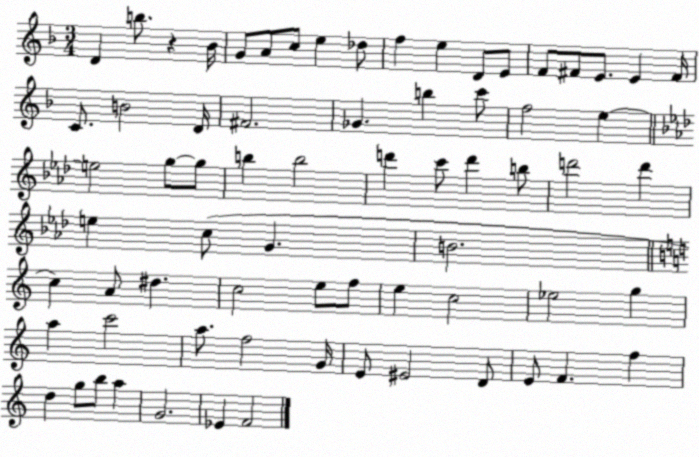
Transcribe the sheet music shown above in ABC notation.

X:1
T:
M:3/4
L:1/8
K:F
D2 =b3/2 z2 _B/2 | G A c e2 _d | f2 e2 D E | F ^F E3/2 E2 ^F/2 |
C3/2 =B4 D/2 | ^F6 | _G3 =b2 c' | f4 e2- ||
K:Ab
=e4 g- g | =b2 =b4 | =d'2 c' =d'2 =b | =d'4 =d'2 |
=e2 (c G3 | =B6 ||
K:Am
c2) A ^d3 | c4 e f | e2 c4 | _e4 g2 |
a2 c'4 | a3/2 f4 G/2 | E ^E4 D | E F3 f2 |
d2 g b a2 | G6 | _E2 F4 |]